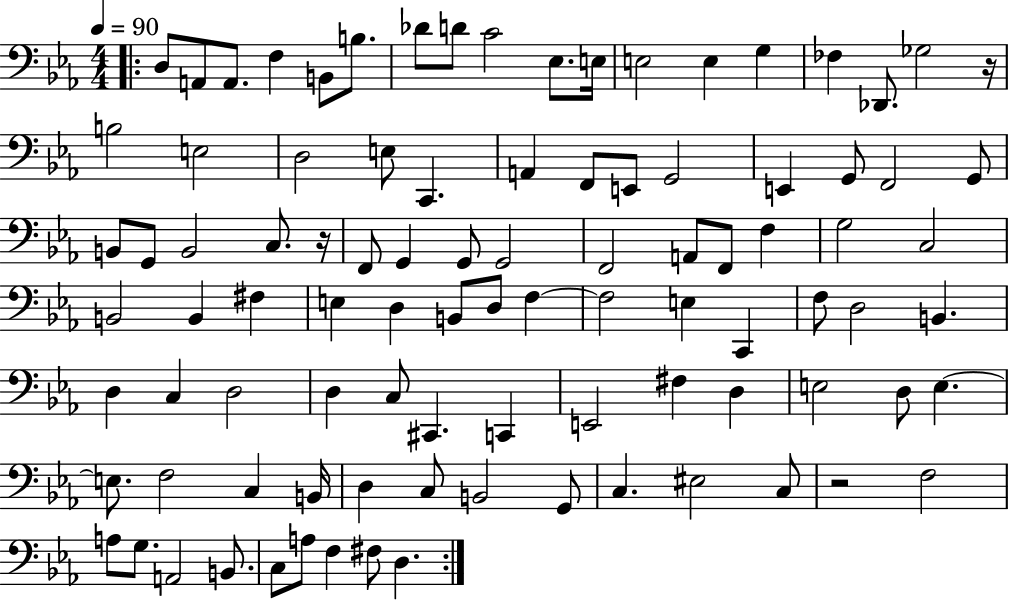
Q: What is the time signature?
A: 4/4